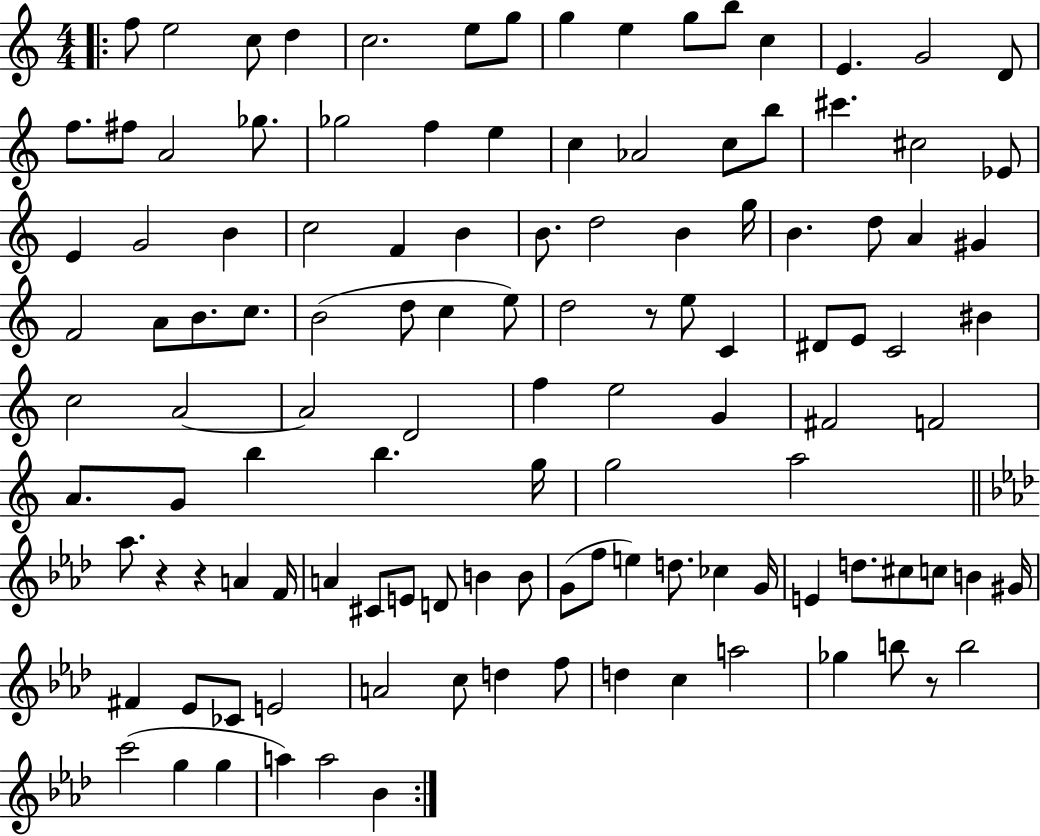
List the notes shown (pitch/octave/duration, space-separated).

F5/e E5/h C5/e D5/q C5/h. E5/e G5/e G5/q E5/q G5/e B5/e C5/q E4/q. G4/h D4/e F5/e. F#5/e A4/h Gb5/e. Gb5/h F5/q E5/q C5/q Ab4/h C5/e B5/e C#6/q. C#5/h Eb4/e E4/q G4/h B4/q C5/h F4/q B4/q B4/e. D5/h B4/q G5/s B4/q. D5/e A4/q G#4/q F4/h A4/e B4/e. C5/e. B4/h D5/e C5/q E5/e D5/h R/e E5/e C4/q D#4/e E4/e C4/h B#4/q C5/h A4/h A4/h D4/h F5/q E5/h G4/q F#4/h F4/h A4/e. G4/e B5/q B5/q. G5/s G5/h A5/h Ab5/e. R/q R/q A4/q F4/s A4/q C#4/e E4/e D4/e B4/q B4/e G4/e F5/e E5/q D5/e. Cb5/q G4/s E4/q D5/e. C#5/e C5/e B4/q G#4/s F#4/q Eb4/e Cb4/e E4/h A4/h C5/e D5/q F5/e D5/q C5/q A5/h Gb5/q B5/e R/e B5/h C6/h G5/q G5/q A5/q A5/h Bb4/q